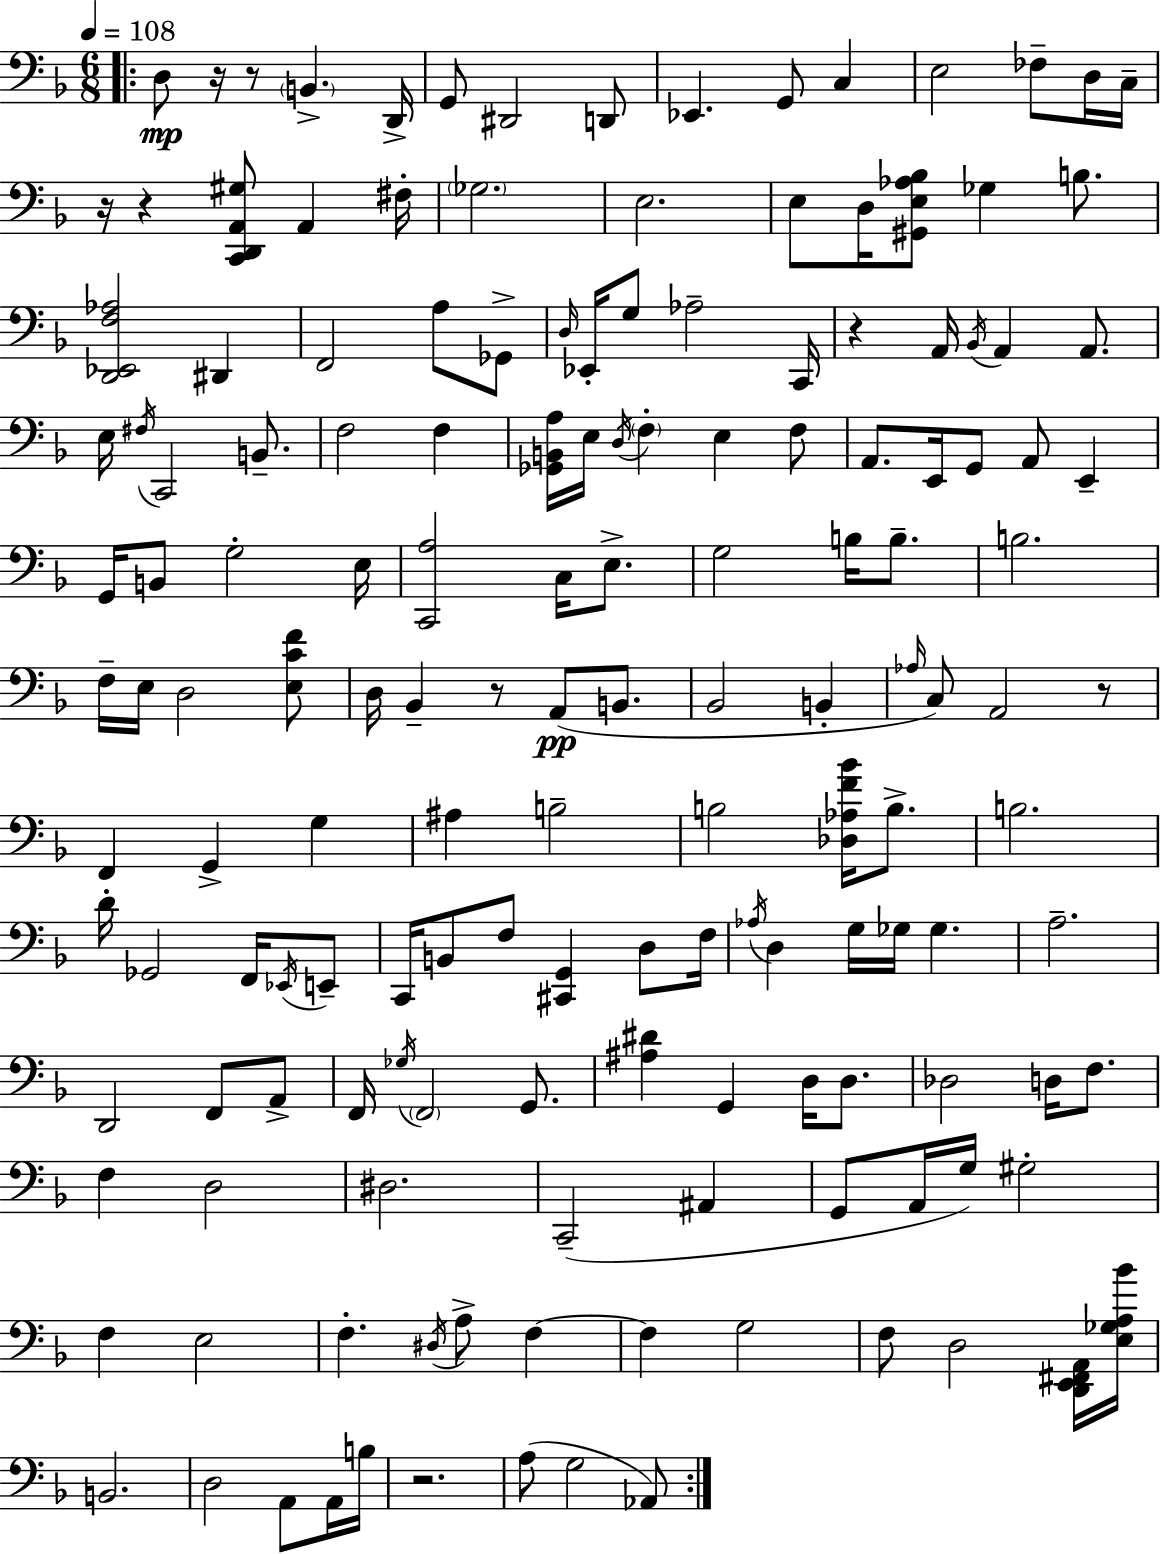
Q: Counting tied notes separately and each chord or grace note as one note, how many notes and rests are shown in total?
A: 155